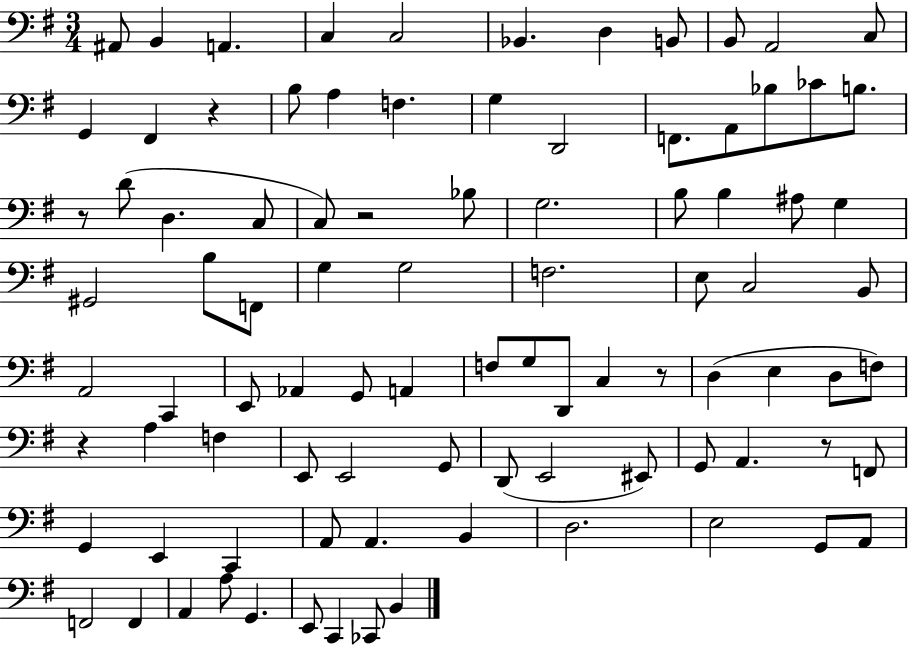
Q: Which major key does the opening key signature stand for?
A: G major